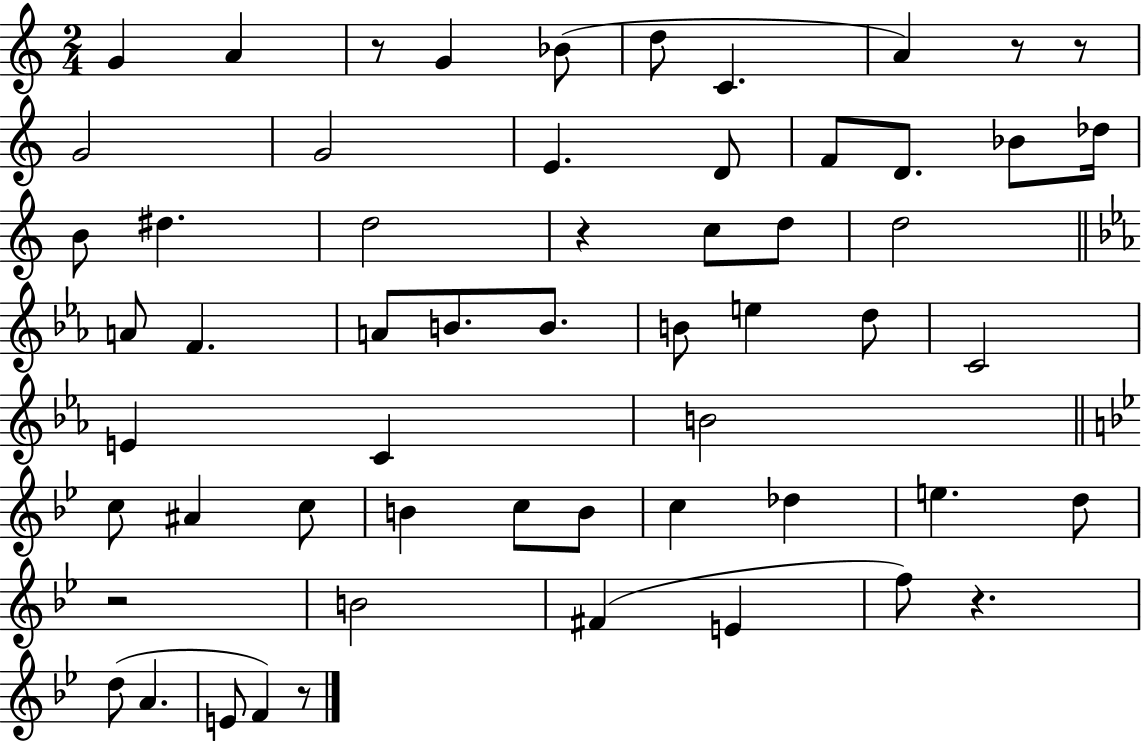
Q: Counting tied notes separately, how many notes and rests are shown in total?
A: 58